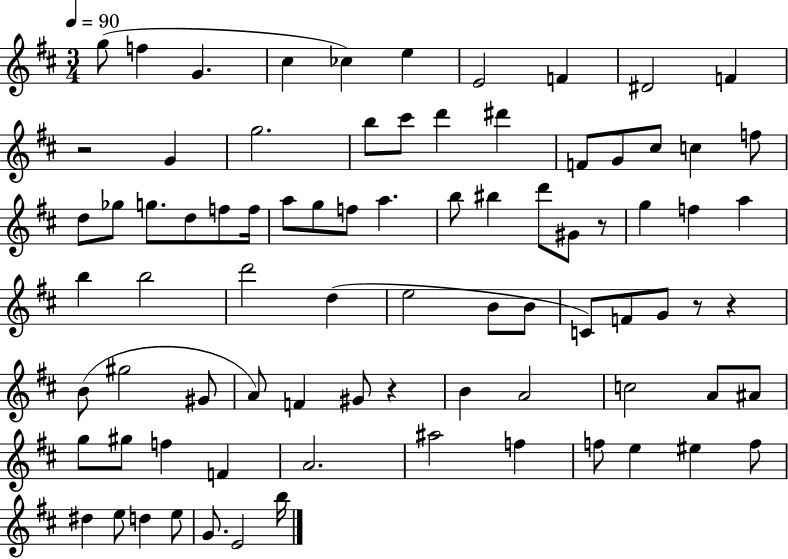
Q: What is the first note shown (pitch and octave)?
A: G5